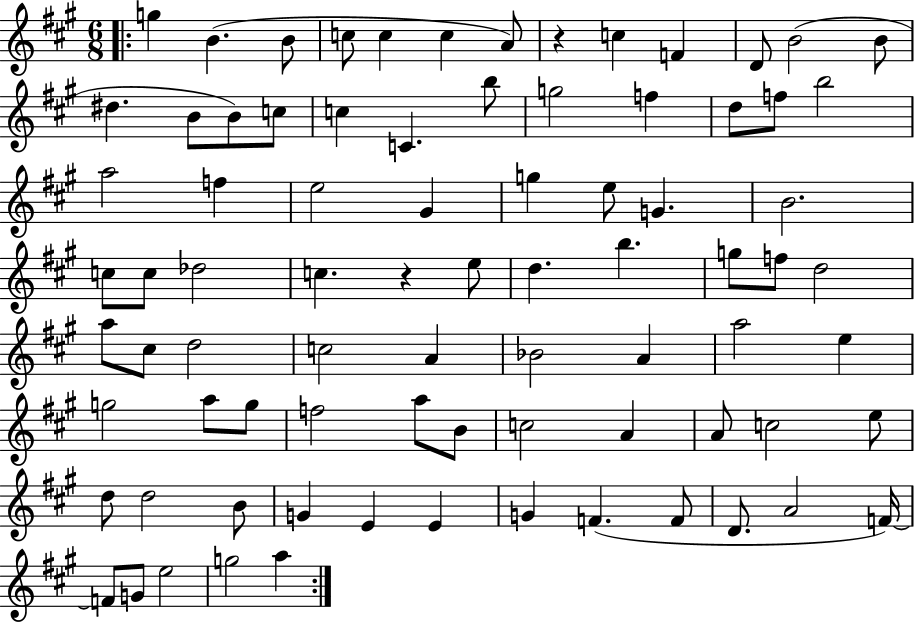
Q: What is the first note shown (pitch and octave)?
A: G5